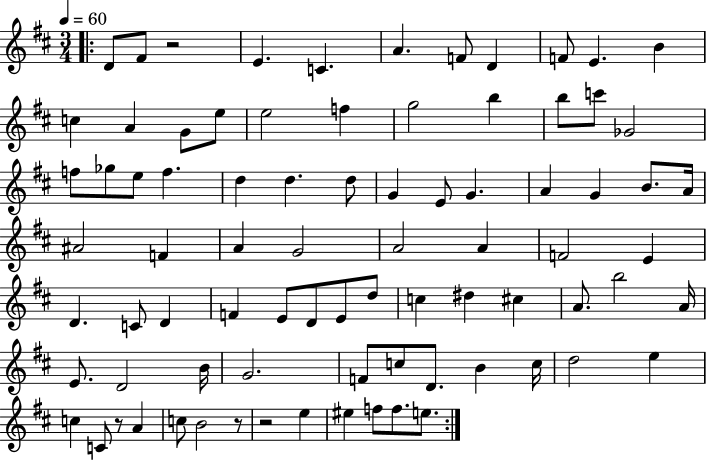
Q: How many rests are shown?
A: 4